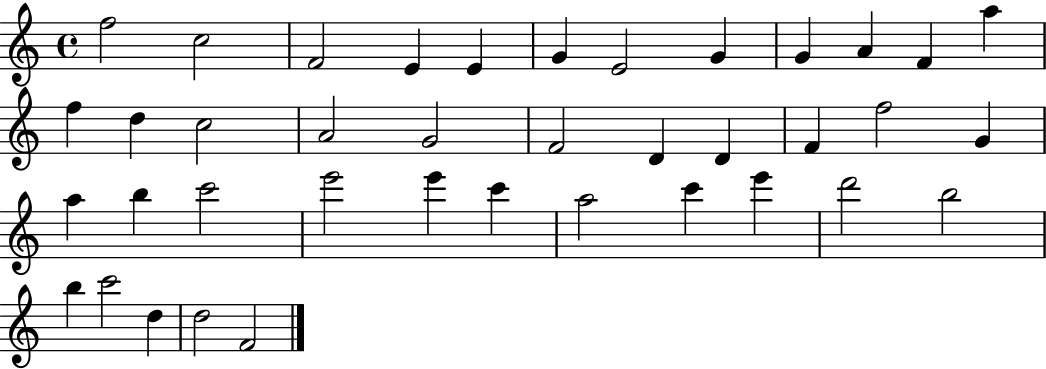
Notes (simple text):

F5/h C5/h F4/h E4/q E4/q G4/q E4/h G4/q G4/q A4/q F4/q A5/q F5/q D5/q C5/h A4/h G4/h F4/h D4/q D4/q F4/q F5/h G4/q A5/q B5/q C6/h E6/h E6/q C6/q A5/h C6/q E6/q D6/h B5/h B5/q C6/h D5/q D5/h F4/h